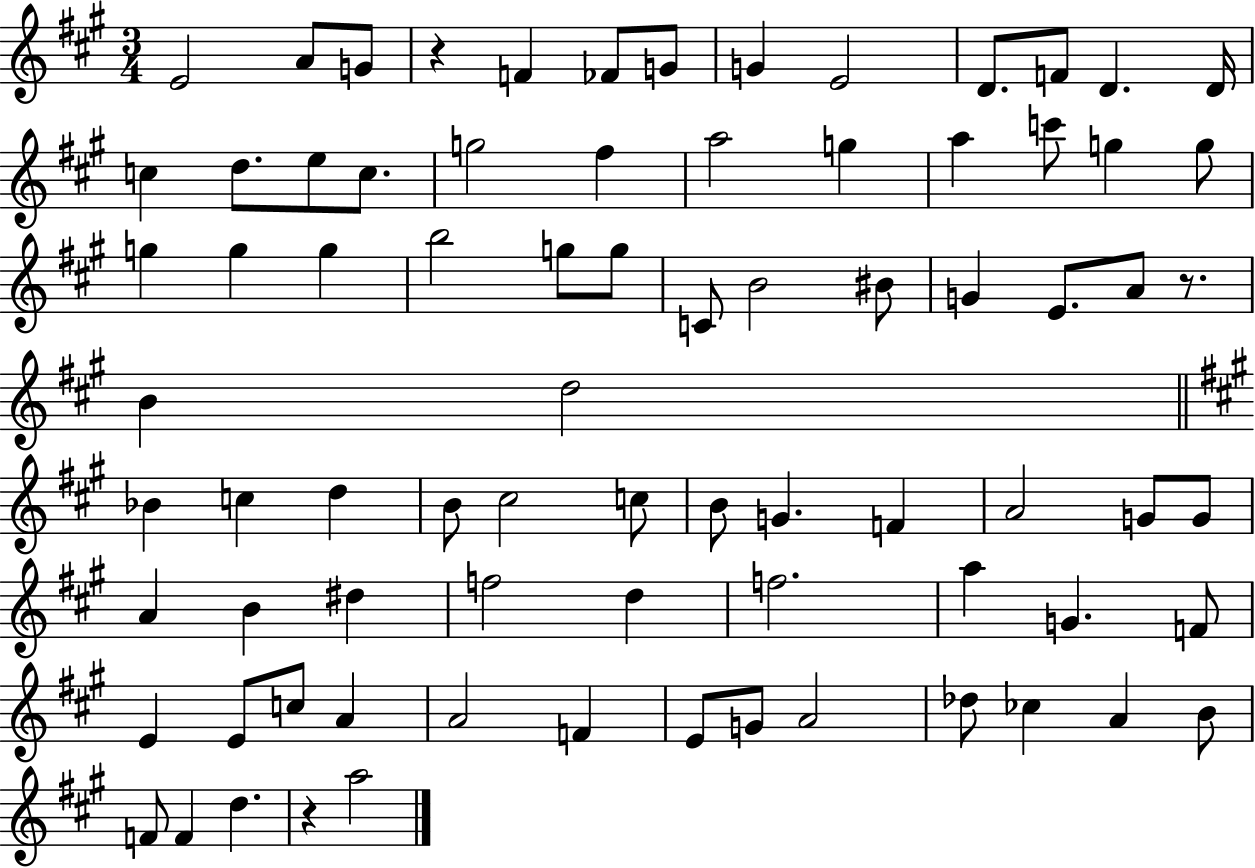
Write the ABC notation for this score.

X:1
T:
M:3/4
L:1/8
K:A
E4 A =G | z2 =F2 _F =G | =G2 E4 | D3/2 =F D3 D/2 |
=c2 d3/2 e =c3/2 | =g4 f2 | a4 =g2 | a2 =c' =g2 =g |
=g2 =g2 =g2 | b4 =g =g | =C B4 ^B | =G2 E3/2 A z3/2 |
B2 d4 ||
K:A
_B2 =c2 d2 | B c4 =c | B =G3 =F2 | A4 =G =G |
A2 B2 ^d2 | =f4 d2 | =f6 | a2 =G3 =F |
E2 E =c A2 | A4 =F2 | E =G A4 | _d _c2 A2 B |
=F =F2 d3 | z2 a4 |]